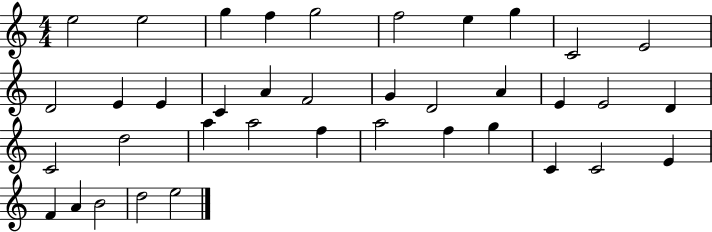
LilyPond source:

{
  \clef treble
  \numericTimeSignature
  \time 4/4
  \key c \major
  e''2 e''2 | g''4 f''4 g''2 | f''2 e''4 g''4 | c'2 e'2 | \break d'2 e'4 e'4 | c'4 a'4 f'2 | g'4 d'2 a'4 | e'4 e'2 d'4 | \break c'2 d''2 | a''4 a''2 f''4 | a''2 f''4 g''4 | c'4 c'2 e'4 | \break f'4 a'4 b'2 | d''2 e''2 | \bar "|."
}